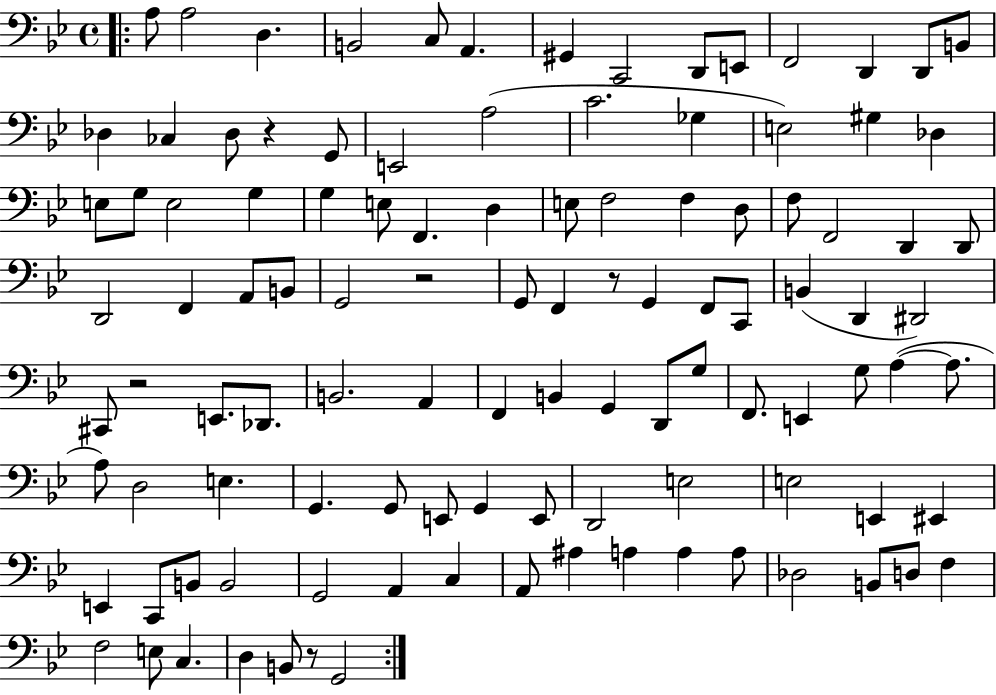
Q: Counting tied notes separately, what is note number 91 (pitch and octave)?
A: A#3